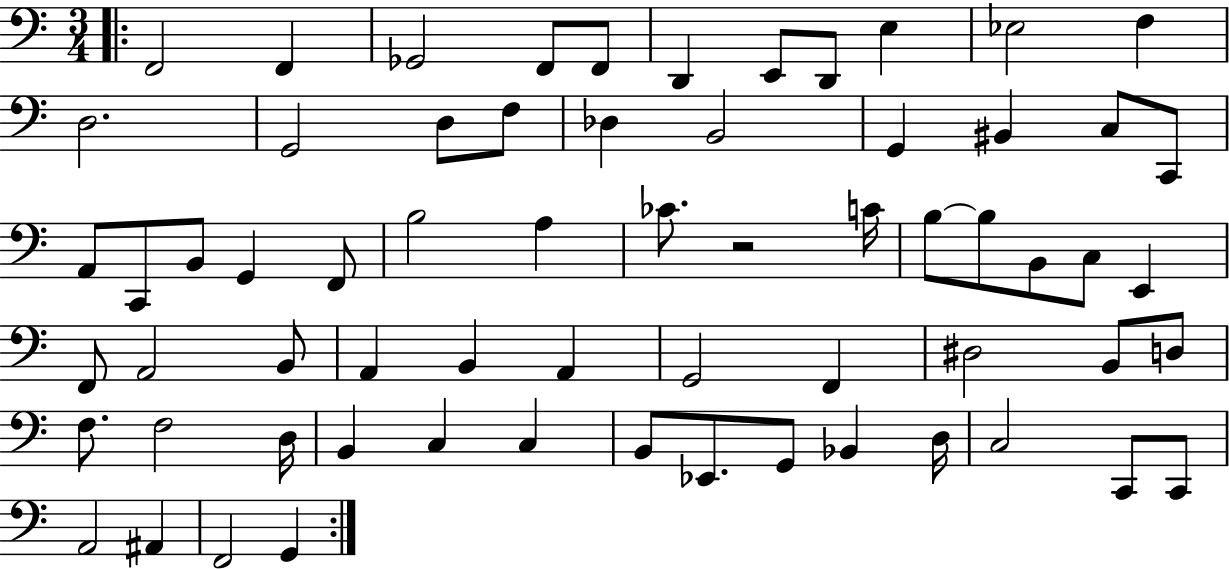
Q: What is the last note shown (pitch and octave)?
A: G2